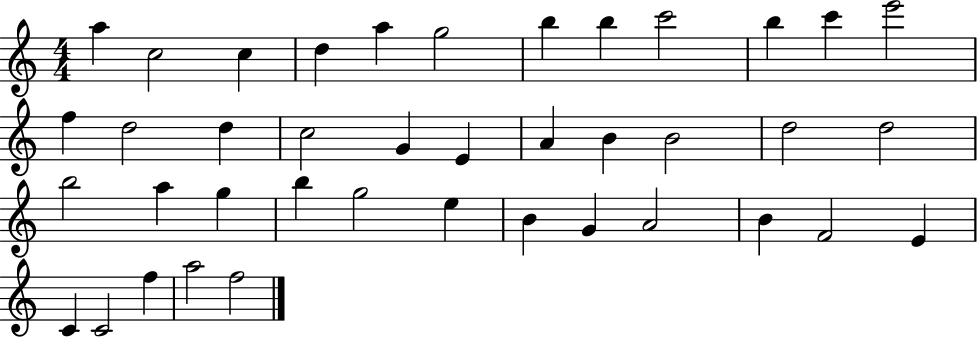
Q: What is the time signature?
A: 4/4